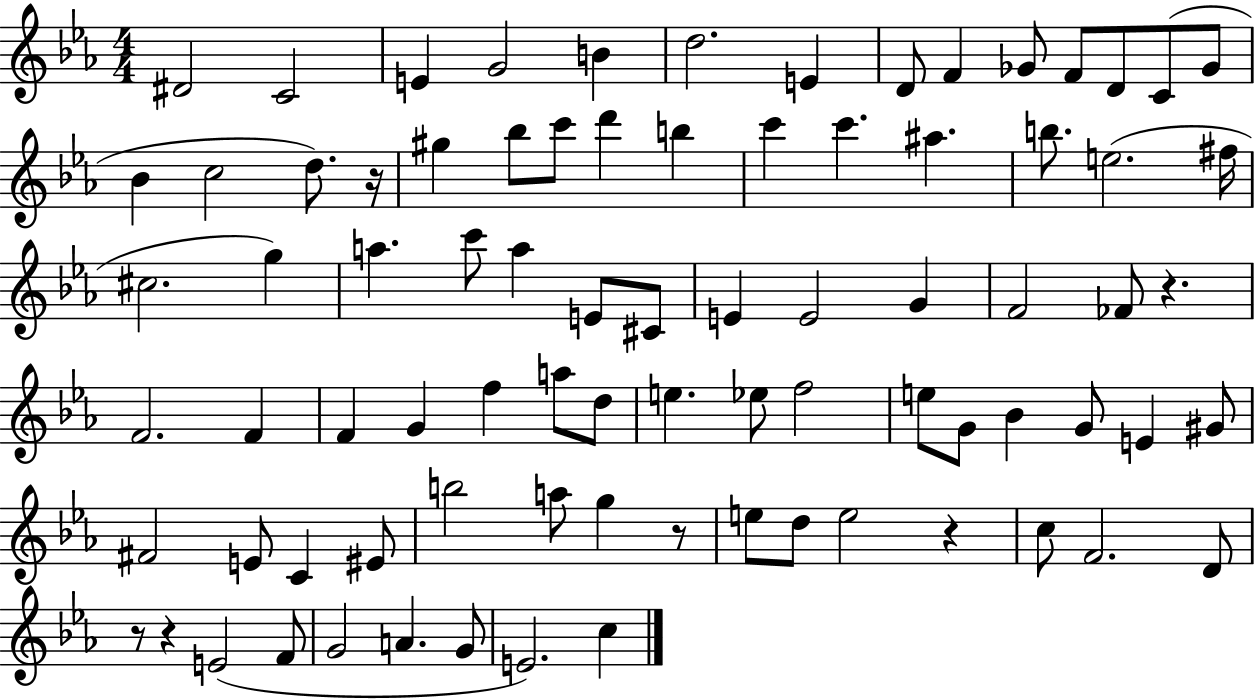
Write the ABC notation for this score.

X:1
T:
M:4/4
L:1/8
K:Eb
^D4 C4 | =E2 G4 =B2 | d6 =E2 | D F2 _G F D (C _G |
B2 c4 d3/2) z/2 | ^g2 b c' d'2 =b2 | c'2 c'3 ^a3 | =b3/2 (=e6 ^f/2 |
^c6 g2) | =a3 c' =a2 =E ^C | =E2 =E4 G2 | F4 _F z3 |
F6 F2 | F2 G2 f2 =a d | =e3 _e f4 | =e G B2 G =E2 ^G |
^F4 =E C2 ^E | =b4 =a g2 z | =e d =e4 z2 | c F6 D |
z z2 (=E4 F | G4 =A3 G | =E6) c2 |]